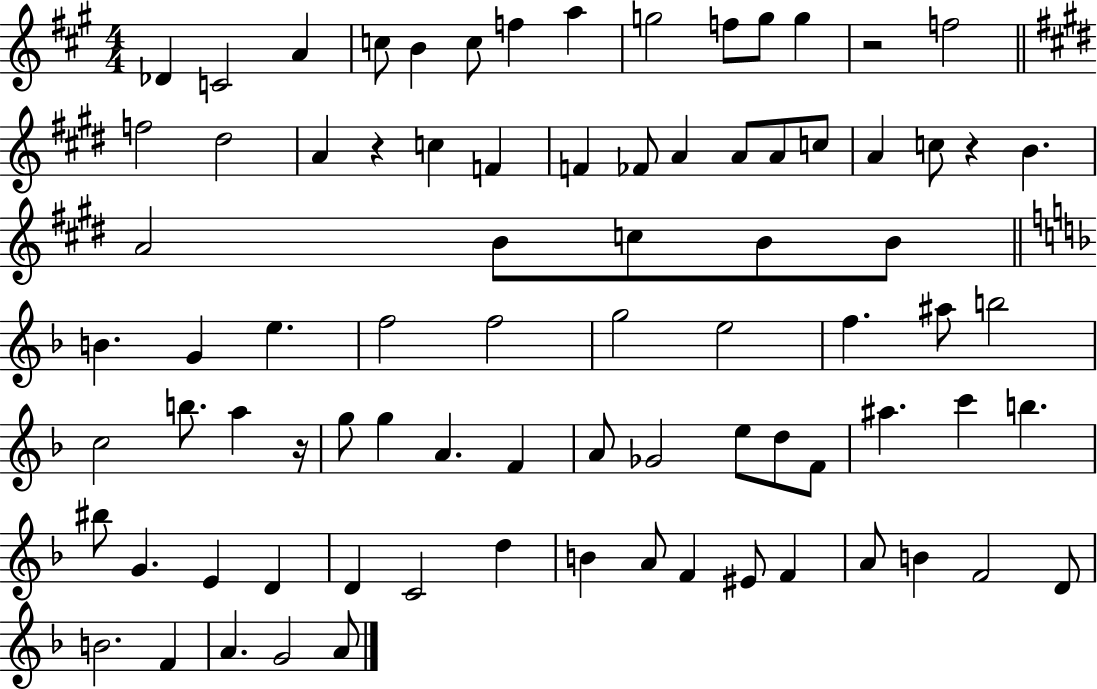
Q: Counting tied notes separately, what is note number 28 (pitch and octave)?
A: A4